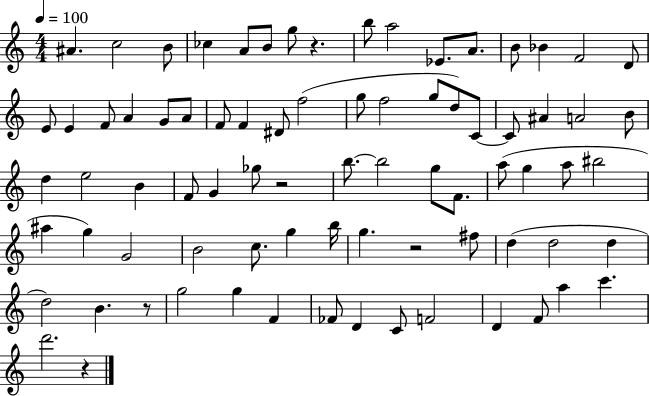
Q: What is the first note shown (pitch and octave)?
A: A#4